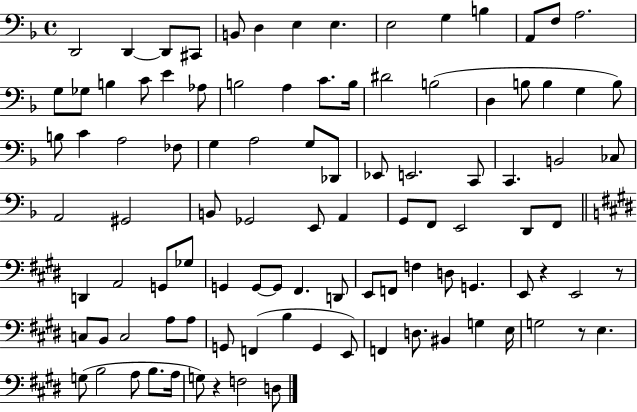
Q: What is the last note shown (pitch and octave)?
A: D3